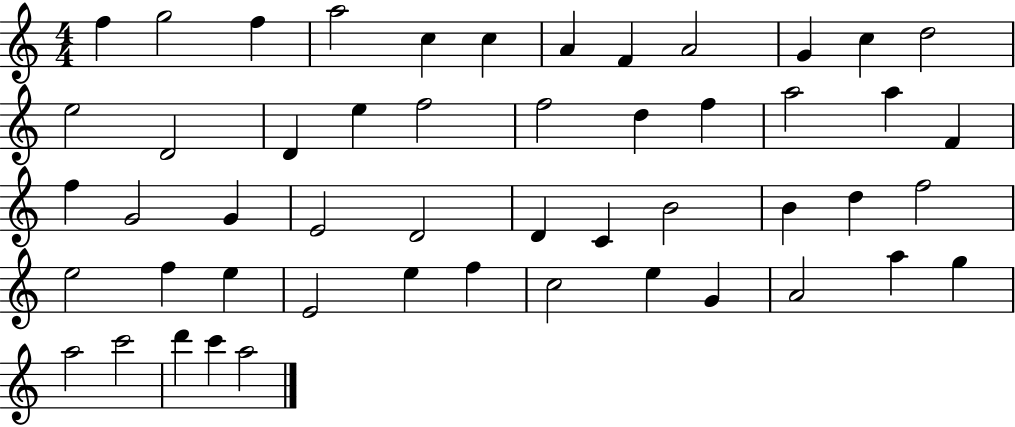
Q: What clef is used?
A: treble